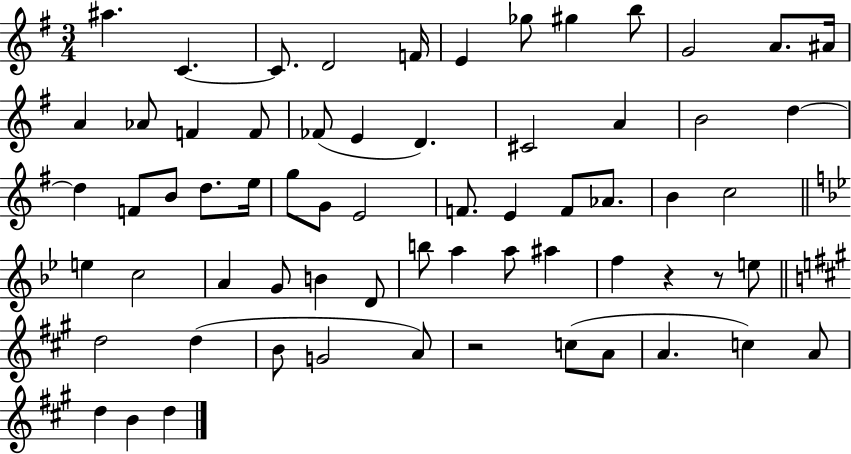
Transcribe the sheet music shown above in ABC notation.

X:1
T:
M:3/4
L:1/8
K:G
^a3 C3- | C3/2 D4 =F/2 | E2 _g ^g2 b | G4 A3/2 ^A/2 |
A2 _A =F2 =F | (_F E2 D3) | ^C4 A2 | B4 d2- |
d2 =F B d3/2 e/2 | g G E4 | =F3/2 E2 =F _A3/2 | B2 c4 ||
K:Bb
=e2 c4 | A2 G =B2 D | =b a2 a ^a2 | f2 z2 z =e ||
K:A
d4 (d2 | B =G4 A) | z4 (=c A | A3 =c2) A |
d2 B2 d2 |]